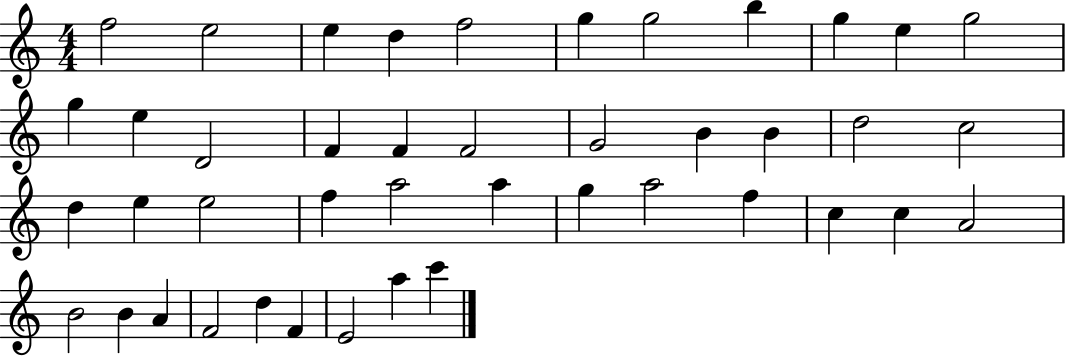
{
  \clef treble
  \numericTimeSignature
  \time 4/4
  \key c \major
  f''2 e''2 | e''4 d''4 f''2 | g''4 g''2 b''4 | g''4 e''4 g''2 | \break g''4 e''4 d'2 | f'4 f'4 f'2 | g'2 b'4 b'4 | d''2 c''2 | \break d''4 e''4 e''2 | f''4 a''2 a''4 | g''4 a''2 f''4 | c''4 c''4 a'2 | \break b'2 b'4 a'4 | f'2 d''4 f'4 | e'2 a''4 c'''4 | \bar "|."
}